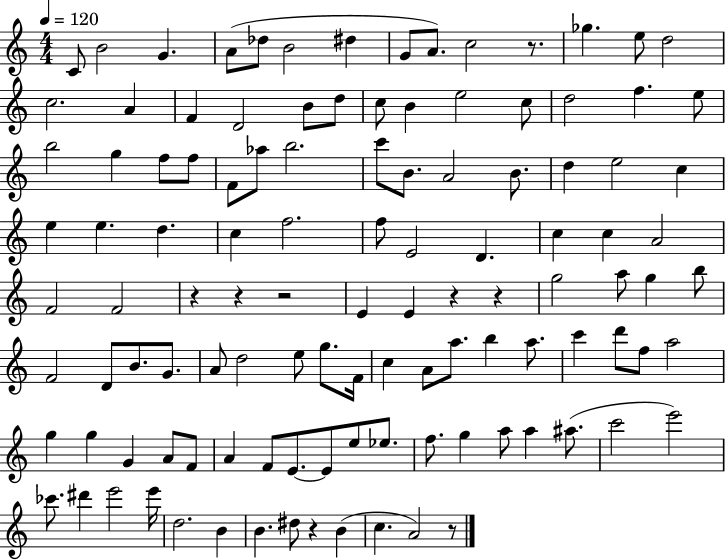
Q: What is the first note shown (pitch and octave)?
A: C4